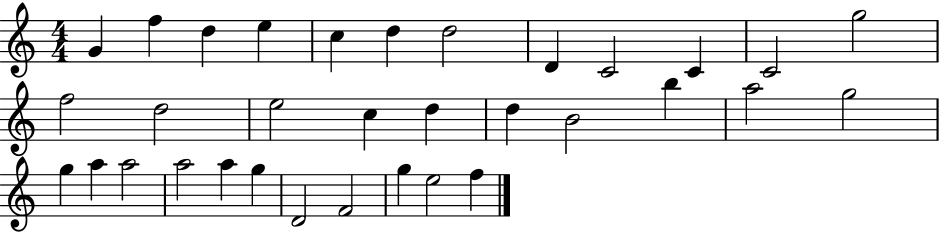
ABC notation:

X:1
T:
M:4/4
L:1/8
K:C
G2 f2 d2 e2 | c2 d2 d4 | D2 C4 C2 | C4 g4 |
f4 d4 | e4 c2 d2 | d2 B4 b2 | a4 g4 |
g2 a2 a4 | a4 a2 g2 | D4 F4 | g2 e4 f2 |]